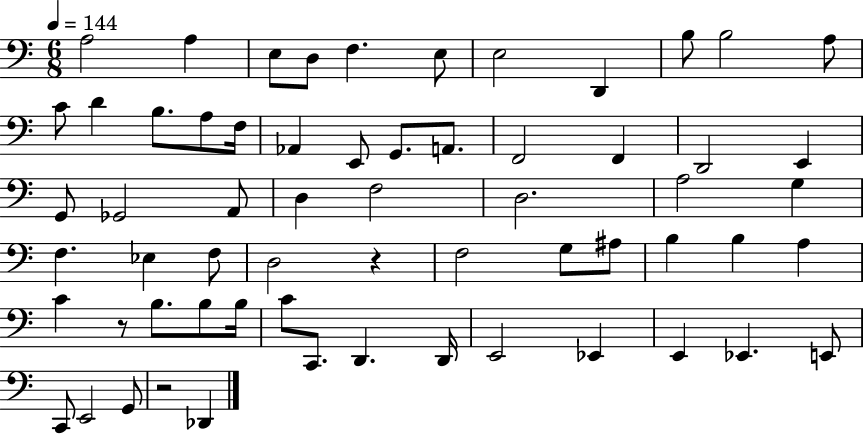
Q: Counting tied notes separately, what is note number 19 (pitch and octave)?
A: G2